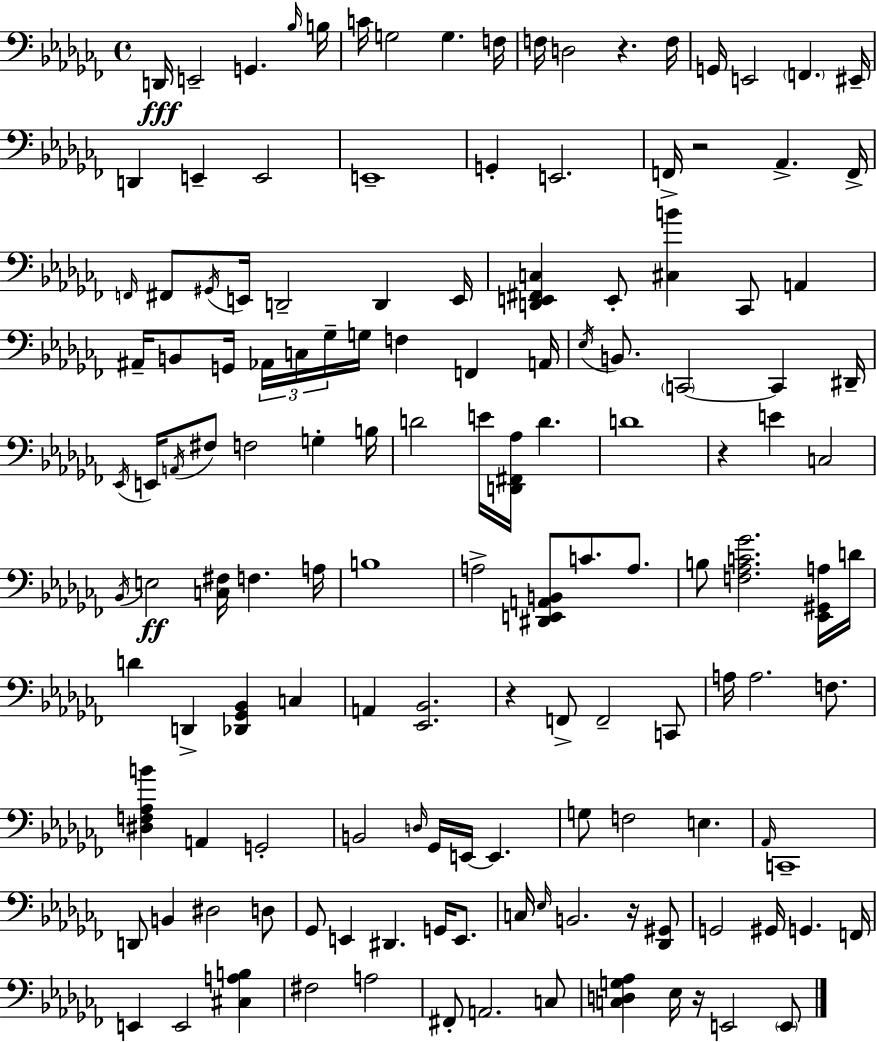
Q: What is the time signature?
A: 4/4